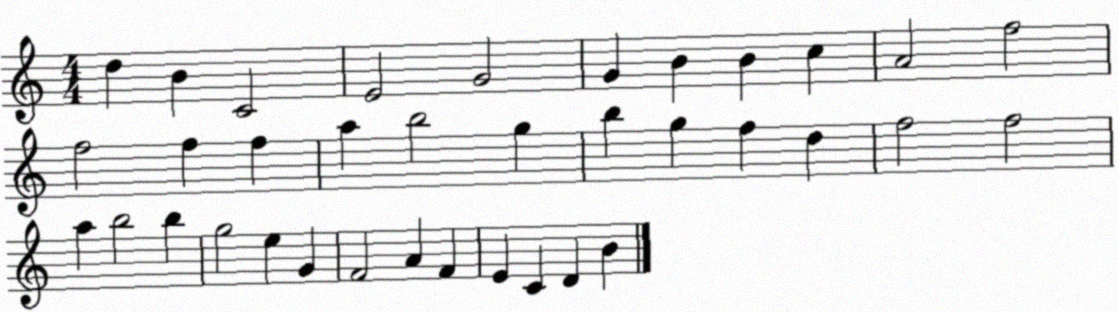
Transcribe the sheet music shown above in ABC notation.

X:1
T:
M:4/4
L:1/8
K:C
d2 B2 C4 | E4 G4 | G2 B2 B2 c2 | A4 f4 |
f4 f2 f2 | a2 b4 g2 | b2 g2 f2 d2 | f4 f4 |
a2 b4 b2 | g4 e2 G2 | F4 A2 F2 | E2 C2 D2 B2 |]